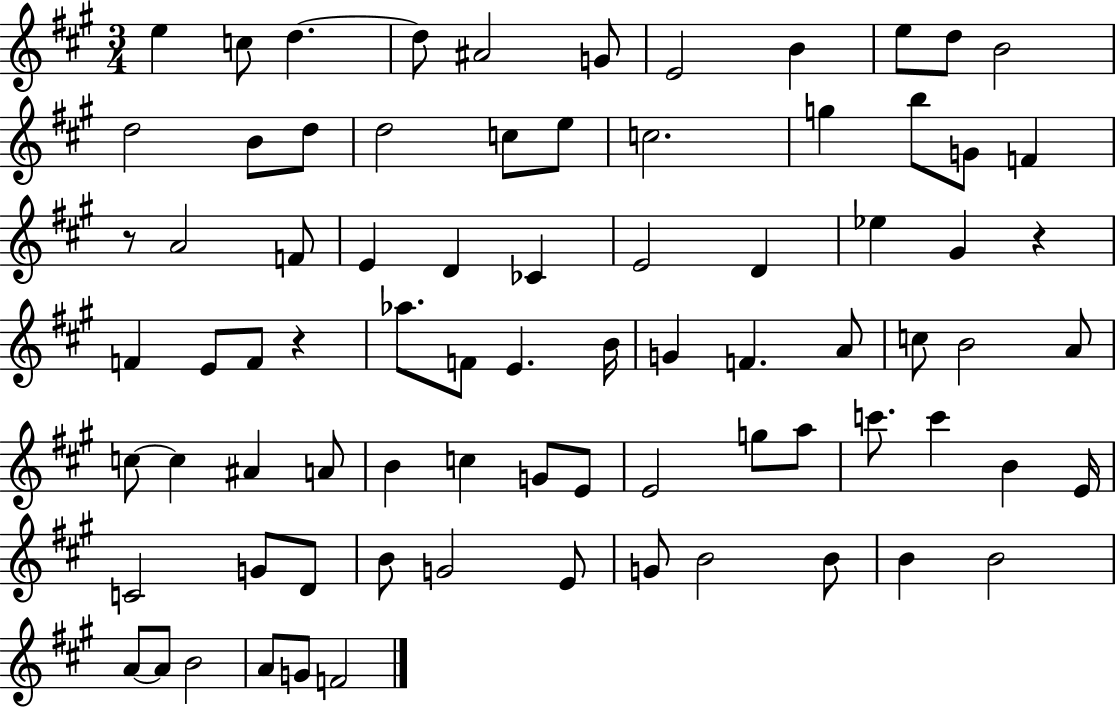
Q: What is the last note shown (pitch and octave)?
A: F4